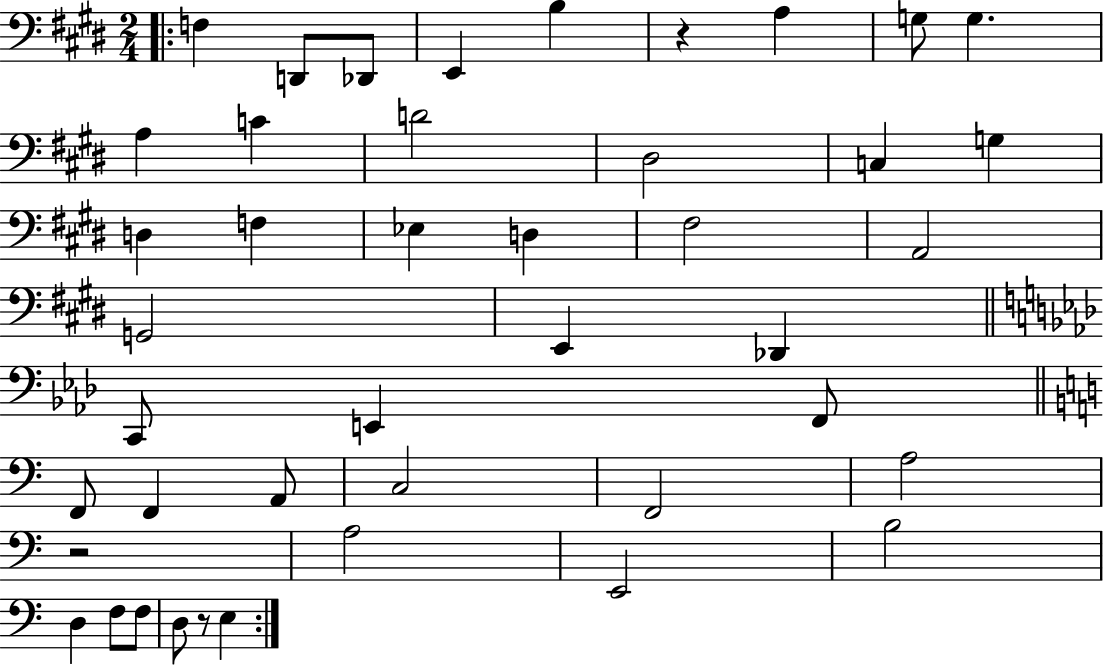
F3/q D2/e Db2/e E2/q B3/q R/q A3/q G3/e G3/q. A3/q C4/q D4/h D#3/h C3/q G3/q D3/q F3/q Eb3/q D3/q F#3/h A2/h G2/h E2/q Db2/q C2/e E2/q F2/e F2/e F2/q A2/e C3/h F2/h A3/h R/h A3/h E2/h B3/h D3/q F3/e F3/e D3/e R/e E3/q